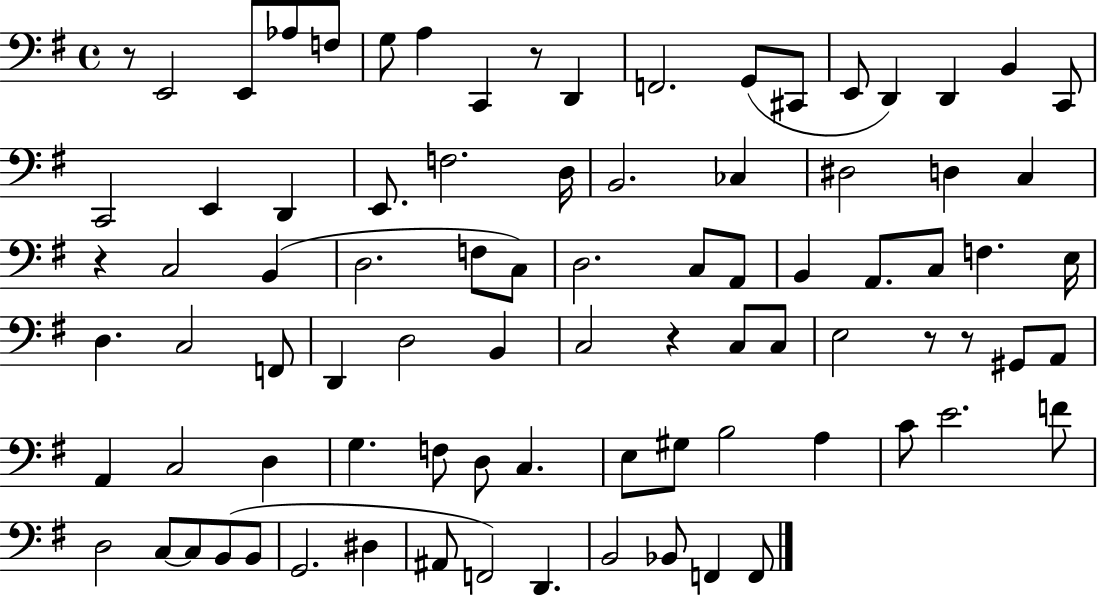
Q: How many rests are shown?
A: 6